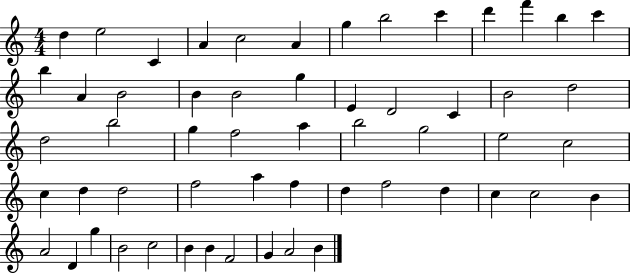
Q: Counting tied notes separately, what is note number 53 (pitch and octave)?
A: F4